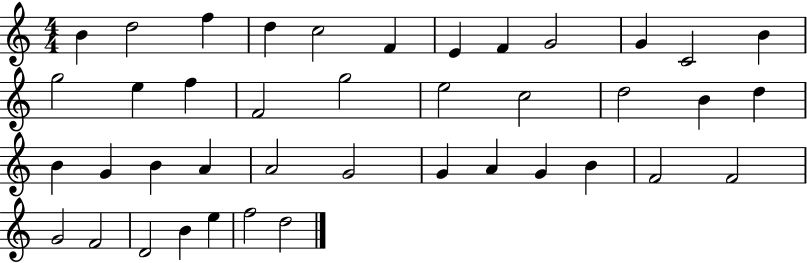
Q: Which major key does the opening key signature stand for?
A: C major